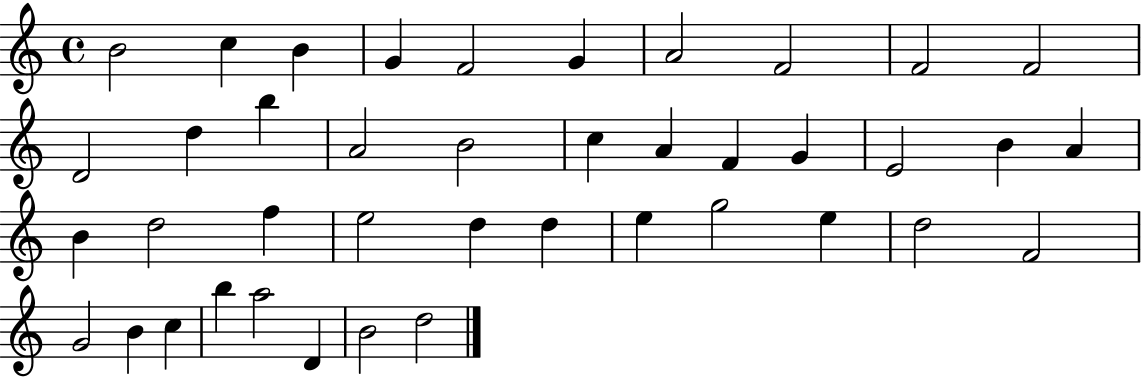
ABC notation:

X:1
T:
M:C
L:1/8
K:C
B4 c2 B2 | G2 F4 G2 | A4 F4 | F4 F4 |
D4 d2 b2 | A4 B4 | c2 A2 F2 G2 | E4 B2 A2 |
B2 d4 f2 | e4 d2 d2 | e2 g4 e2 | d4 F4 |
G4 B2 c2 | b2 a4 D2 | B4 d4 |]